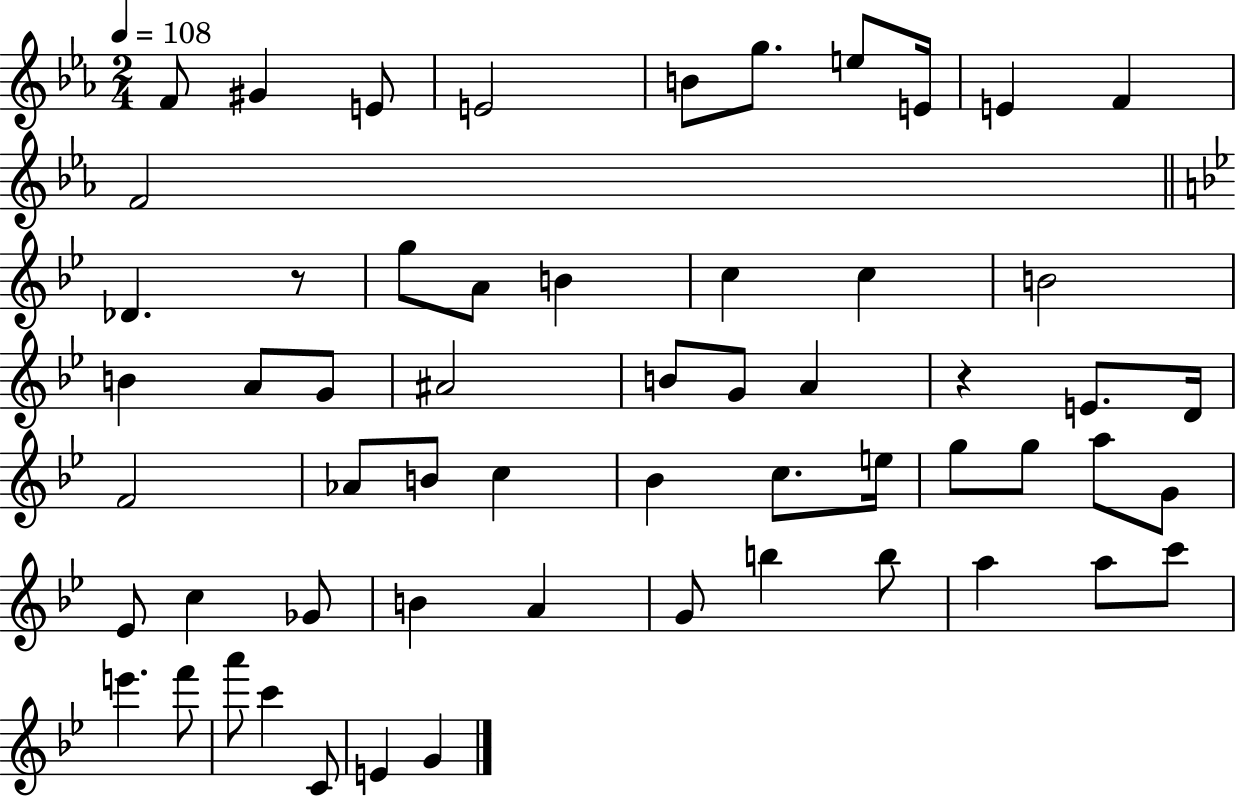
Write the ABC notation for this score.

X:1
T:
M:2/4
L:1/8
Q:1/4=108
K:Eb
F ^G2 =E | =E4 | =B g3/2 =e =E/2 | =E2 F2 |
F4 ||
K:Gm
_D3 z | g A =B2 | c2 c2 | =B4 |
=B2 A G | ^A4 | =B G A2 | z2 =E3/2 D/2 |
F4 | _A =B c2 | B2 c3/2 =e/2 | g g a G |
E c2 _G | =B2 A2 | G =b2 =b | a2 a c' |
=e'3 f' | a' c'2 C | =E2 G2 |]